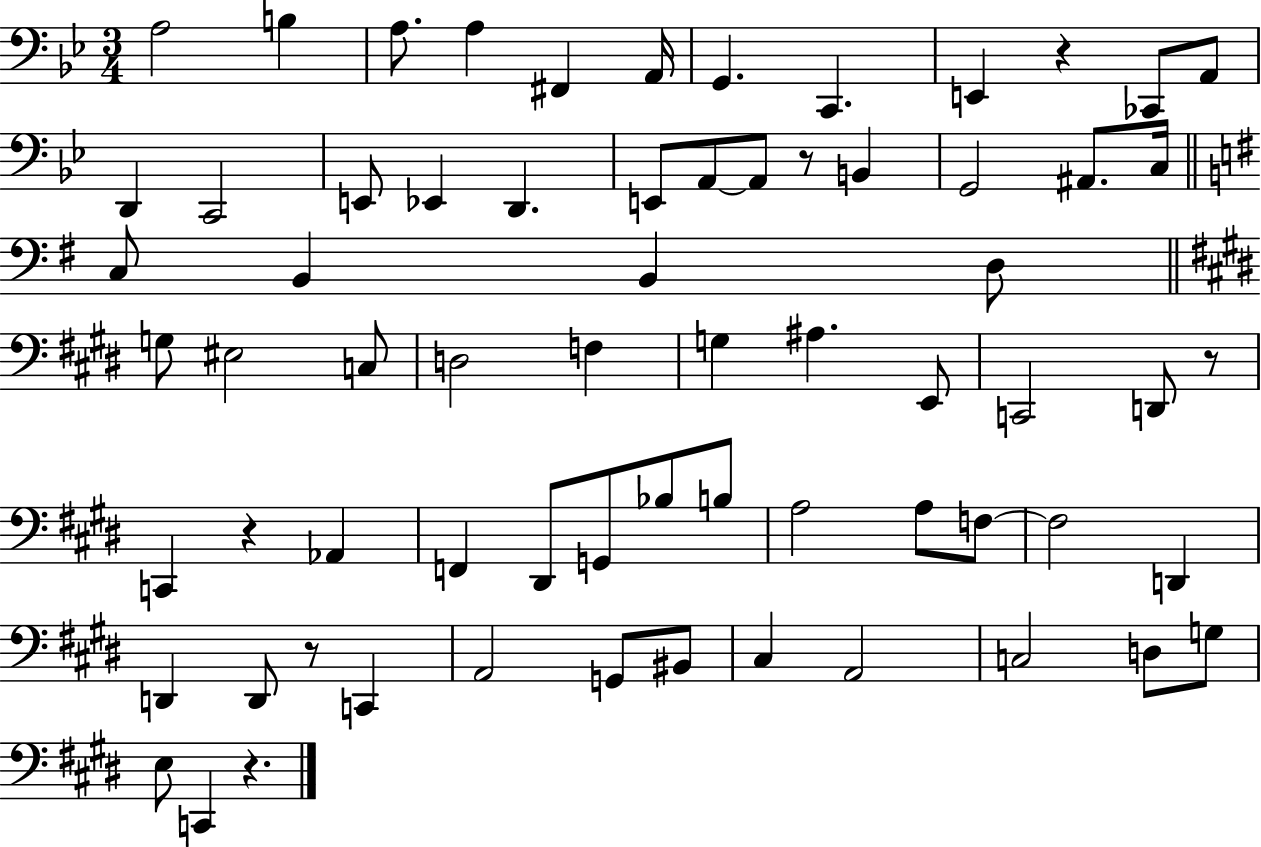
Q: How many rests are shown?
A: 6